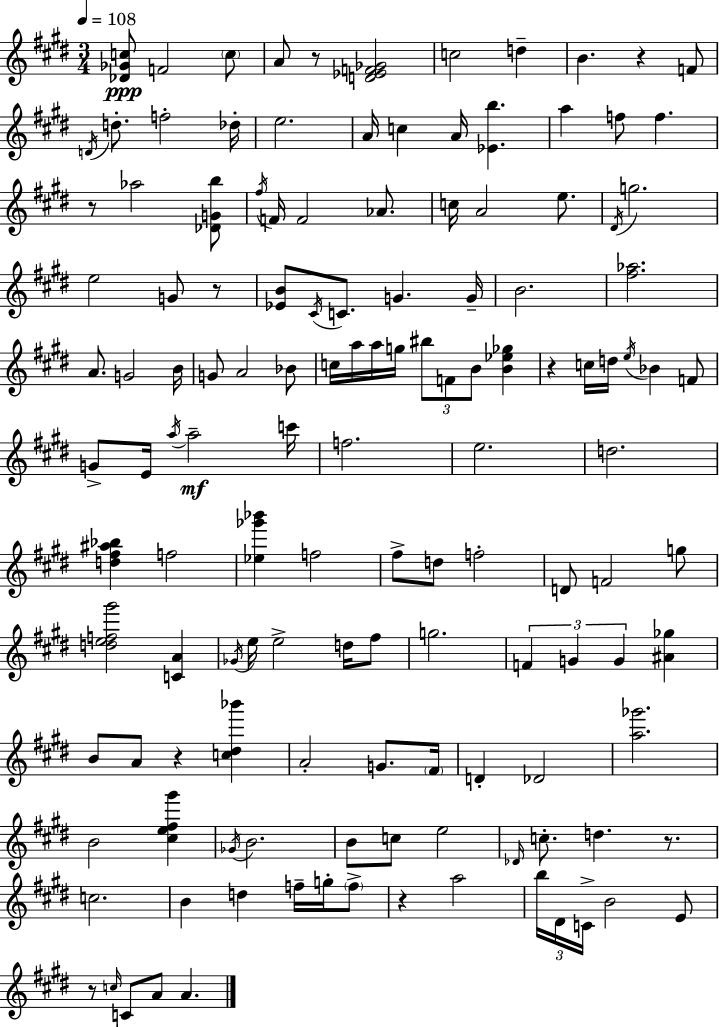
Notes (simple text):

[Db4,Gb4,C5]/e F4/h C5/e A4/e R/e [D4,Eb4,F4,Gb4]/h C5/h D5/q B4/q. R/q F4/e {D4/s} D5/e. F5/h Db5/s E5/h. A4/s C5/q A4/s [Eb4,B5]/q. A5/q F5/e F5/q. R/e Ab5/h [Db4,G4,B5]/e {F#5/s} F4/s F4/h Ab4/e. C5/s A4/h E5/e. {D#4/s} G5/h. E5/h G4/e R/e [Eb4,B4]/e {C#4/s} C4/e. G4/q. G4/s B4/h. [F#5,Ab5]/h. A4/e. G4/h B4/s G4/e A4/h Bb4/e C5/s A5/s A5/s G5/s 3(B#5/e F4/e B4/e) [B4,Eb5,Gb5]/q R/q C5/s D5/s {E5/s} Bb4/q F4/e G4/e E4/s {A5/s} A5/h C6/s F5/h. E5/h. D5/h. [D5,F#5,A#5,Bb5]/q F5/h [Eb5,Gb6,Bb6]/q F5/h F#5/e D5/e F5/h D4/e F4/h G5/e [D5,E5,F5,G#6]/h [C4,A4]/q {Gb4/s} E5/s E5/h D5/s F#5/e G5/h. 3(F4/q G4/q G4/q) [A#4,Gb5]/q B4/e A4/e R/q [C5,D#5,Bb6]/q A4/h G4/e. F#4/s D4/q Db4/h [A5,Gb6]/h. B4/h [C#5,E5,F#5,G#6]/q {Gb4/s} B4/h. B4/e C5/e E5/h {Db4/s} C5/e. D5/q. R/e. C5/h. B4/q D5/q F5/s G5/s F5/e R/q A5/h 3(B5/s D#4/s C4/s) B4/h E4/e R/e {C5/s} C4/e A4/e A4/q.